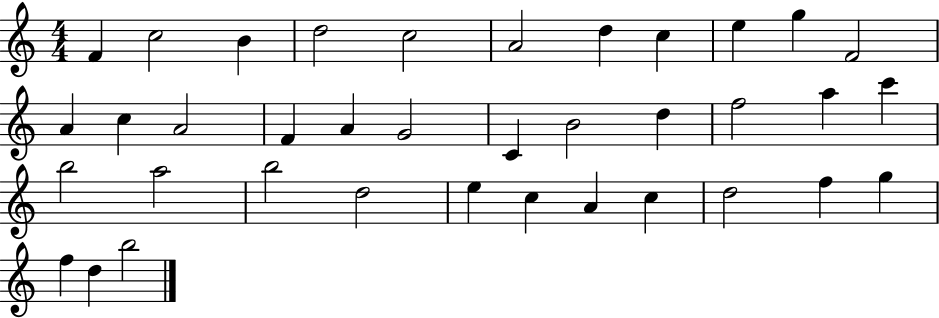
{
  \clef treble
  \numericTimeSignature
  \time 4/4
  \key c \major
  f'4 c''2 b'4 | d''2 c''2 | a'2 d''4 c''4 | e''4 g''4 f'2 | \break a'4 c''4 a'2 | f'4 a'4 g'2 | c'4 b'2 d''4 | f''2 a''4 c'''4 | \break b''2 a''2 | b''2 d''2 | e''4 c''4 a'4 c''4 | d''2 f''4 g''4 | \break f''4 d''4 b''2 | \bar "|."
}